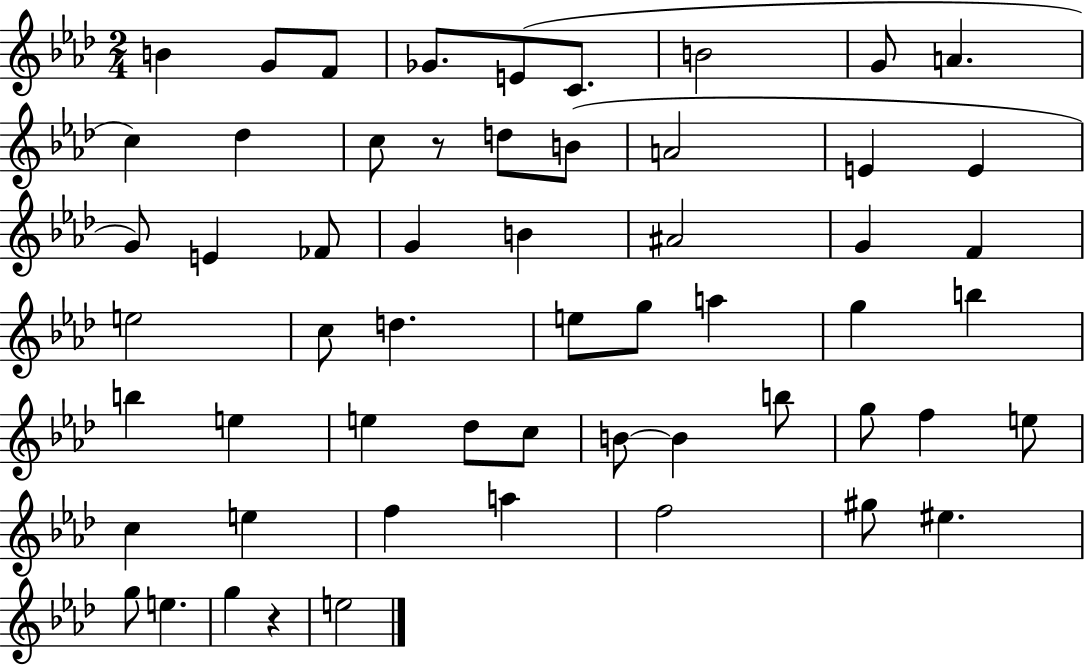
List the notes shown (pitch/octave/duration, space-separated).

B4/q G4/e F4/e Gb4/e. E4/e C4/e. B4/h G4/e A4/q. C5/q Db5/q C5/e R/e D5/e B4/e A4/h E4/q E4/q G4/e E4/q Fb4/e G4/q B4/q A#4/h G4/q F4/q E5/h C5/e D5/q. E5/e G5/e A5/q G5/q B5/q B5/q E5/q E5/q Db5/e C5/e B4/e B4/q B5/e G5/e F5/q E5/e C5/q E5/q F5/q A5/q F5/h G#5/e E#5/q. G5/e E5/q. G5/q R/q E5/h